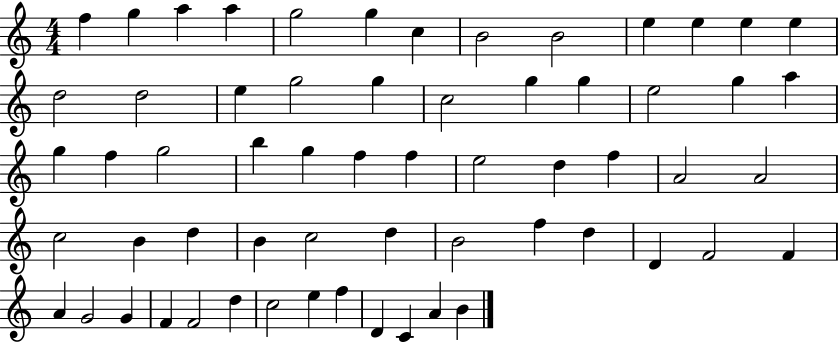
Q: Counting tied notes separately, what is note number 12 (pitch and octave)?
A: E5